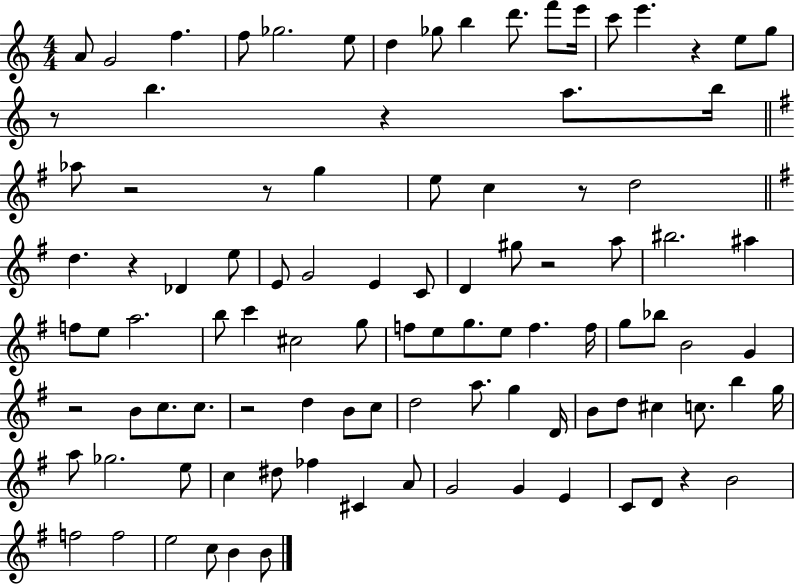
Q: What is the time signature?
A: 4/4